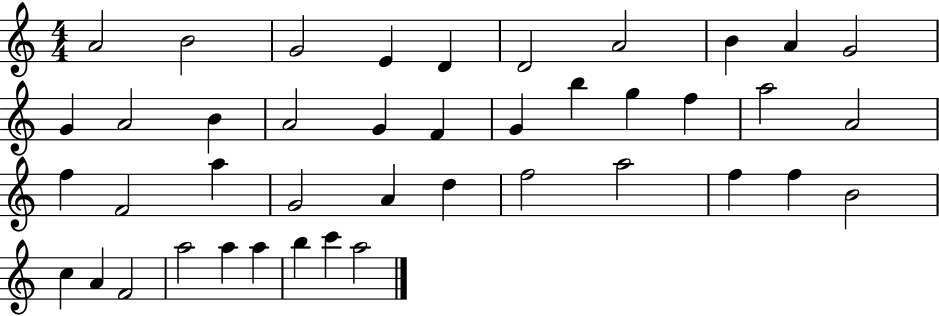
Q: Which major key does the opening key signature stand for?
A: C major